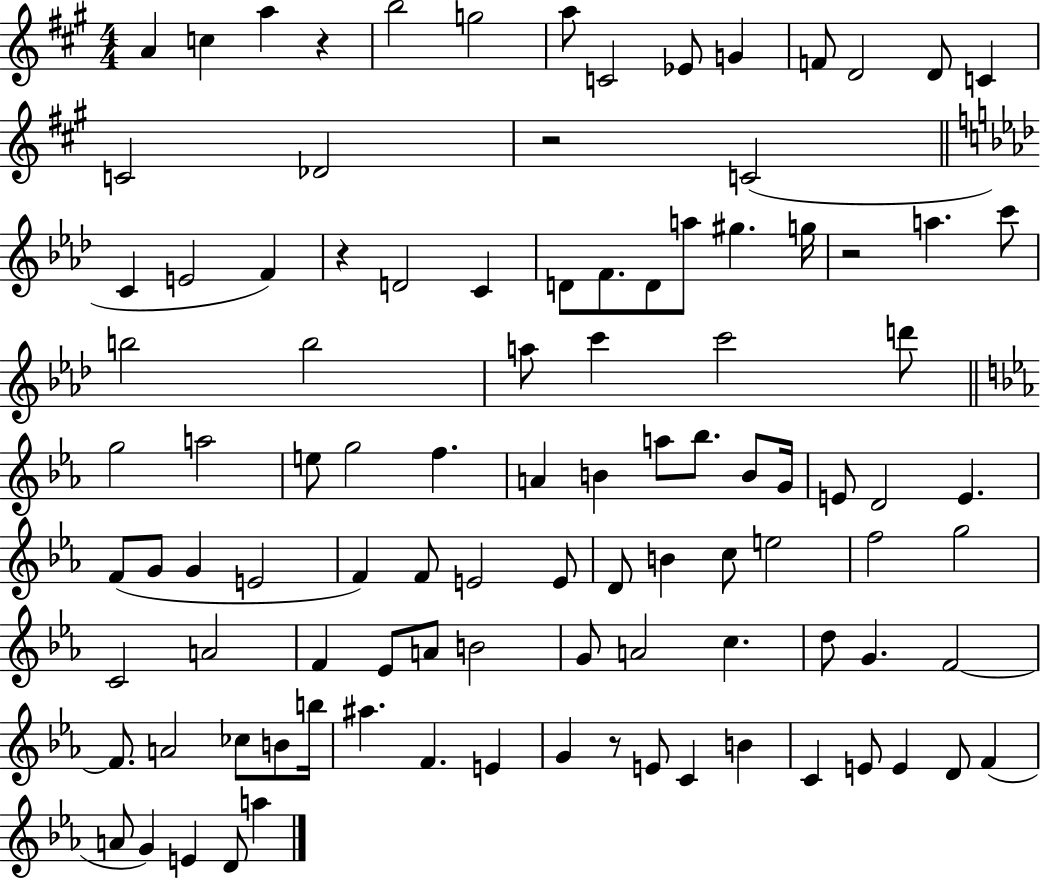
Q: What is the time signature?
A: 4/4